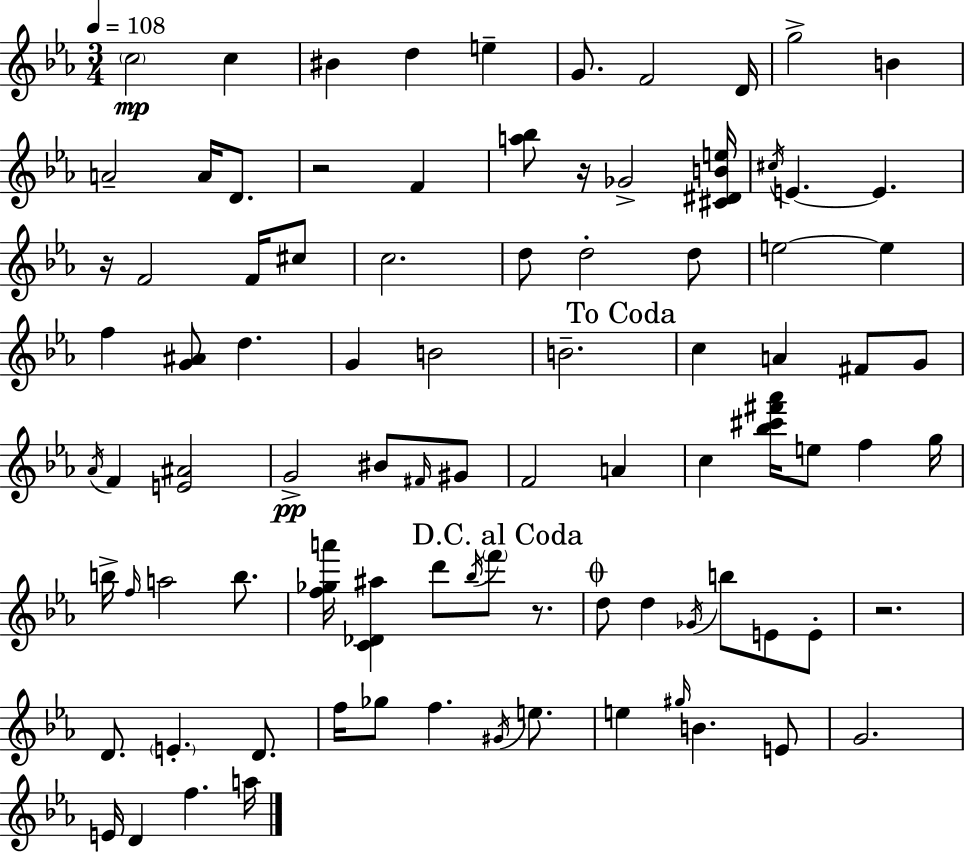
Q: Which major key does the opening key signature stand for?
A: Eb major